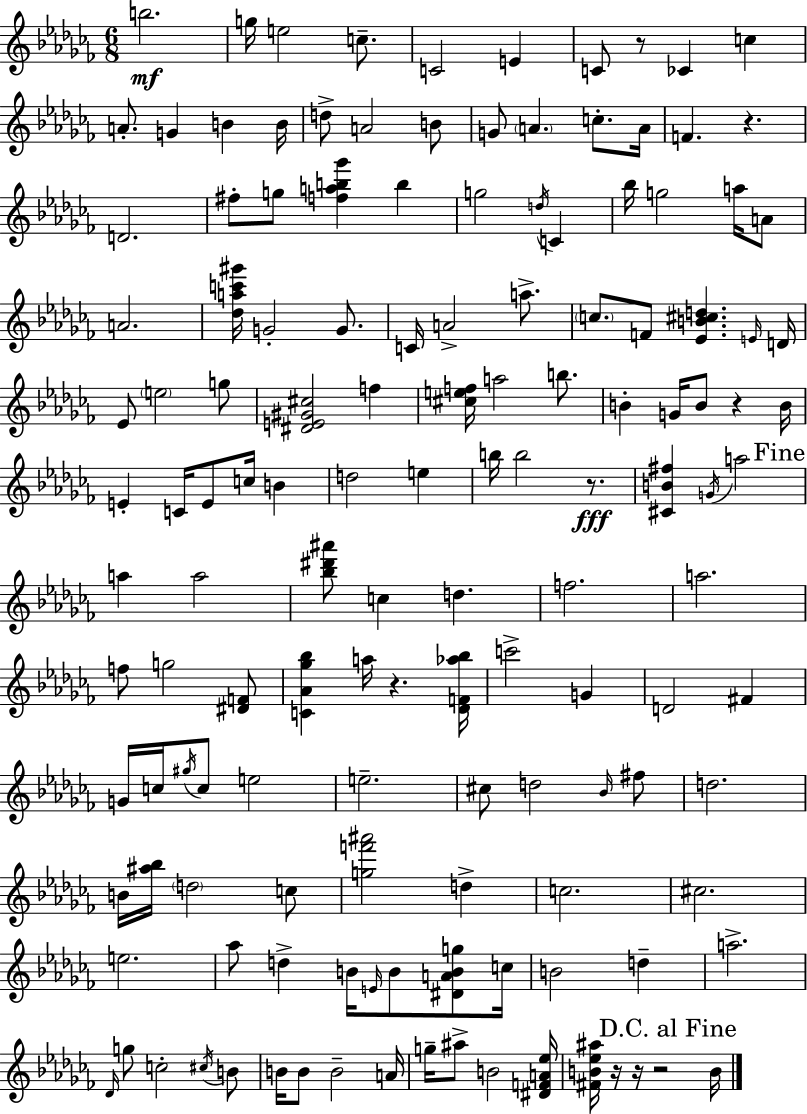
X:1
T:
M:6/8
L:1/8
K:Abm
!mf!=b6 | =g/2 =e4 !tenuto!=c3/2 | =C4 =E2 | =C z _C2 =c2 |
.=A3/2 =G2 =B2 =B/2 | !accent!=d =A4 =B | =G =A3 .=c3/2 =A/2 | =F3 z3 |
=D6 | .^f =g [=f=a=b_g']2 =b2 | =g4 {/=d/2} =C2 | b/2 =g4 =a/2 =A |
=A6 | [d=a=c'^g']/2 .=G4 =G3/2 | =C/2 !accent!=A4 !accent!=a3/2 | =c3/2 =F [E=B^c=d]3 {=E/2} =D/2 |
E =e4 =g | [^D=E^G^c]4 =f2 | [^c=e=f]/2 =a4 =b3/2 | .=B2 =G/2 =B z2 =B/2 |
.=E2 =C/2 =E =c/2 =B2 | =d4 =e2 | =b/2 =b4 !fff!z3/2 | [^C=B^f]2 {/=G/2} =a4 "^Fine"|
=a2 =a4 | [b^d'^a'] =c2 =d3 | =f6 | =a6 |
=f =g4 [^D=F] | [=CAgb]2 =a/2 z3 [D=F_ab]/2 | !accent!=c'4 =G2 | =D4 ^F2 |
=G/2 =c/2 {/^g/2} =c =e4 | !tenuto!=e6 | ^c =d4 {B/2} ^f | =d6 |
=B/2 [^a_b]/2 =d4 =c | [=g=f'^a']4 !accent!=d2 | =c6 | ^c6 |
=e6 | a !accent!=d2 =B/2 {=E/2} =B [^D=A=B=g] =c/2 | =B4 !tenuto!=d2 | !accent!=a6 |
{D/2} =g .=c4 {/^c/2} =B | =B/2 =B !tenuto!=B4 =A/2 | !tenuto!=g/2 !accent!^a =B4 [^D=F=Ae]/2 | [^F=Be^a]/2 z/2 z/2 z4 =B/2 "^D.C. al Fine"|]